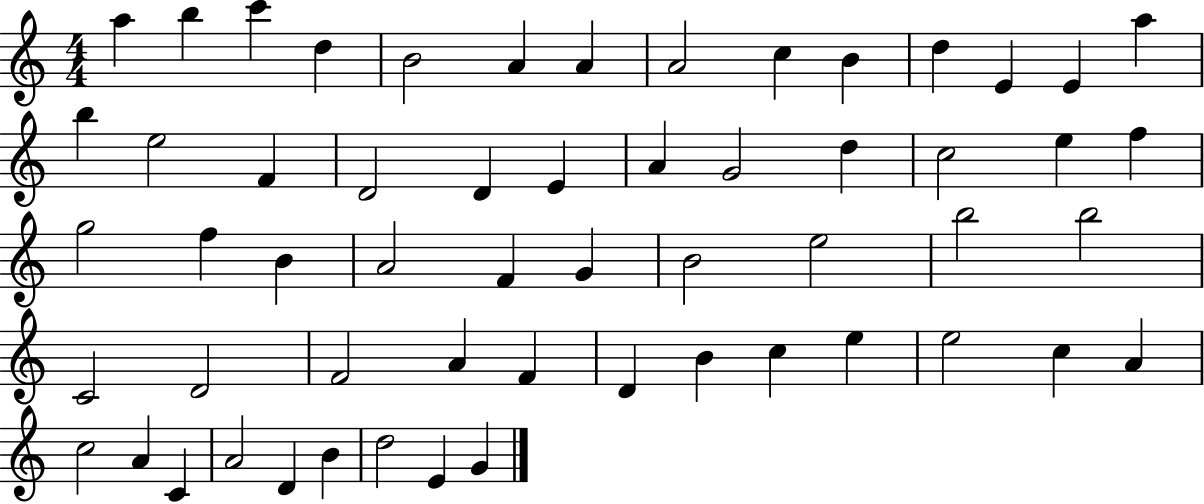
X:1
T:
M:4/4
L:1/8
K:C
a2 b2 c'2 d2 | B4 A2 A2 | A4 c2 B2 | d2 E2 E2 a2 |
b2 e4 F2 | D4 D2 E2 | A2 G4 d2 | c4 e2 f2 |
g4 f2 B2 | A4 F2 G2 | B4 e4 | b4 b4 |
C4 D4 | F4 A2 F2 | D2 B2 c2 e2 | e4 c2 A2 |
c4 A2 C2 | A4 D2 B2 | d4 E2 G2 |]